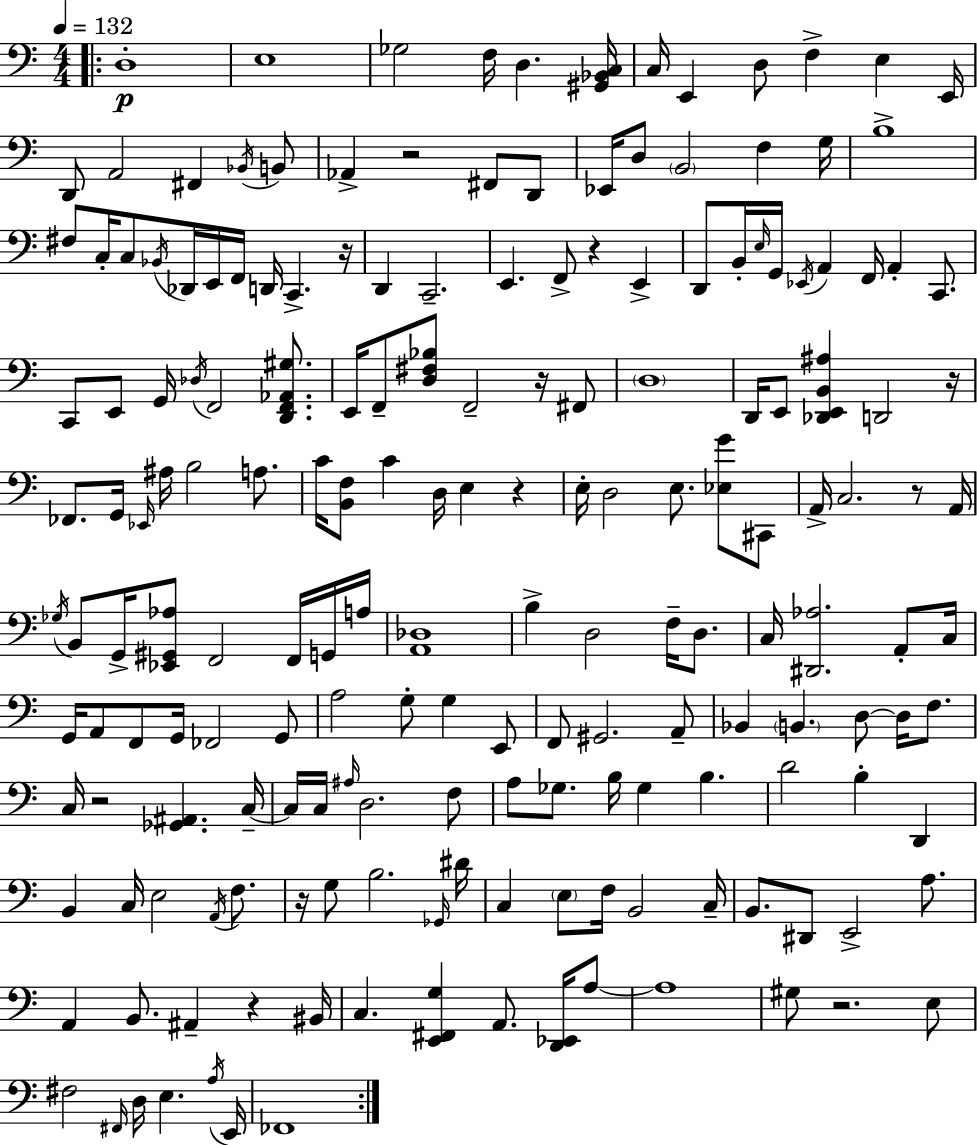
X:1
T:
M:4/4
L:1/8
Q:1/4=132
K:Am clef=bass
|: !p!.D,8 | E,8 | _G,4 F,/2 D,3 [^G,,_B,,C,]/2 | C,/2 E,,2 D, !accent!F,2 E,2 E,,/2 |
D,, A,,4 ^F,,2 {/_B,,/2} =B,, | !accent!_A,,2 z4 ^F,, D,, | _E,,/2 D, B,,4 F,2 G,/2 | !accent!B,8 |
^F, .C,/2 C, {/_B,,/2} _D,,/2 E,,/2 =F,,/2 =D,,/2 !accent!C,,3 z/2 | D,,2 !tenuto!C,,6 | E,,3 !accent!F,, z2 !accent!E,,2 | D,, .B,,/2 {E,/2} G,,/2 {/_E,,/2} A,,2 F,,/2 .A,,2 C,,3/2 |
C,, E,, G,,/2 {/_D,/2} F,,4 [=D,,F,,_A,,^G,]3/2 | E,,/2 !tenuto!F,, [D,^F,_B,] !tenuto!=F,,4 z/2 ^F,, | D,8 | D,,/2 E,, [_D,,E,,B,,^A,]2 =D,,4 z/2 |
_F,,3/2 G,,/2 {_E,,/2} ^A,/2 B,4 =A,3/2 | C/2 [B,,F,] C2 D,/2 E,2 z2 | .E,/2 D,4 E,3/2 [_E,G] ^C,, | !accent!A,,/2 C,6 z A,,/2 |
{/_G,/2} B,, !accent!=G,,/2 [_E,,^G,,_A,] F,,4 F,,/2 =G,,/2 =A,/2 | [A,,_D,]8 | !accent!B,2 D,4 !tenuto!F,/2 D,3/2 | C,/2 [^D,,_A,]6 .=A,, C,/2 |
G,,/2 A,, F,, G,,/2 _F,,4 G,, | A,4 .G, G,2 E,, | F,, ^G,,6 !tenuto!A,, | _B,,2 =B,,3 D,- D,/2 F,3/2 |
C,/2 z4 [_G,,^A,,]3 !tenuto!C,/2- | C,/2 C,/2 {^A,/2} D,6 F, | A, _G,3/2 B,/2 _G,2 B,3 | D4 .B,2 D,,2 |
B,,2 C,/2 E,4 {/A,,/2} F,3/2 | z/2 G, B,6 {_G,,/2} ^D/2 | C,2 E, F,/2 B,,4 !tenuto!C,/2 | B,,3/2 ^D,, !accent!E,,4 A,3/2 |
A,,2 B,,3/2 !tenuto!^A,,2 z2 ^B,,/2 | C,3 [E,,^F,,G,]2 A,,3/2 [D,,_E,,]/2 A,- | A,8 | ^G, z6 E, |
^F,4 {^F,,/2} D,/2 E,3 {/A,/2} E,,/2 | _F,,8 :|